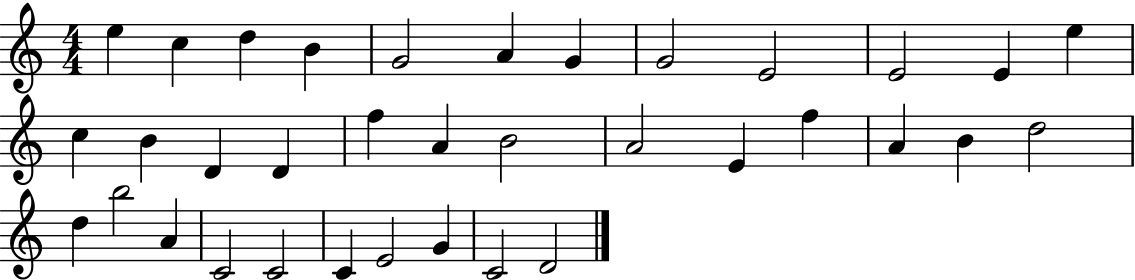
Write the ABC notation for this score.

X:1
T:
M:4/4
L:1/8
K:C
e2 c2 d2 B2 | G4 A2 G2 | G4 E4 | E4 E2 e2 |
c2 B2 D2 D2 | f2 A2 B4 | A4 E2 f2 | A2 B2 d4 |
d2 b4 A2 | C4 C4 | C2 E4 G2 | C4 D4 |]